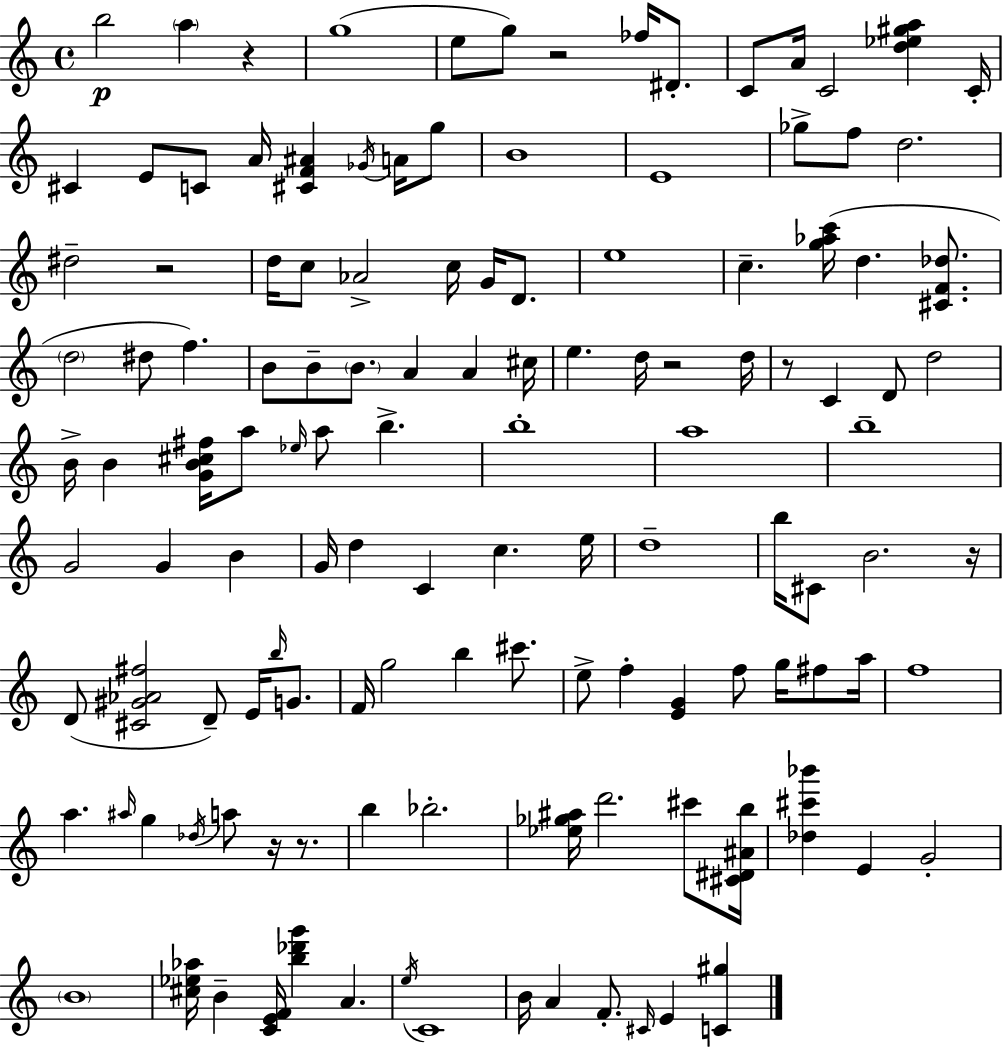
X:1
T:
M:C
L:1/8
K:C
!p!b4 a2 z2 | (g8 | e g) z4 _f/2 .^D3/2 | C A/2 C4 [d_e^ga]2 .C/2 |
^C2 E =C A/2 [^CF^A]2 {/_G/2} =A/2 =g | B8 | E8 | !accent!_g f d6 |
!tenuto!^d4 z4 | d/2 c !accent!_A4 c/2 G/2 D3/2 | e8 | !tenuto!c3 ([g_ac']/2 d3 [^CF_d]3/2 |
d4 ^d f3) | B !tenuto!B B3/2 A2 A2 ^c/2 | e3 d/2 z4 d/2 | z C2 D d4 |
!accent!B/2 B2 [GB^c^f]/2 a {_e/2} a !accent!b3 | .b8 | a8 | !tenuto!b8 |
G4 G2 B2 | G/2 d2 C2 c3 e/2 | !tenuto!d8 | b/2 ^C B6 z/2 |
(D [^C^G_A^f]4 !tenuto!D) E/2 {b/2} =G3/2 | F/2 g4 b2 ^c'3/2 | !accent!e .f2 [EG]2 f g/2 ^f a/2 | f8 |
a3 {^a/2} g2 {/_d/2} =a z/2 z3/2 | b2 ._b6 | [_e_g^a]/2 d'6 ^c' [^C^D^Ab]/2 | [_d^c'_b']2 E2 .G4 |
B8 | [^c_e_a]/2 !tenuto!B2 [=C=EF]/2 [b_d'g']2 =A3 | {/e/2} C8 | B/2 A2 .F3/2 {^C/2} E2 [=C^g]2 |]